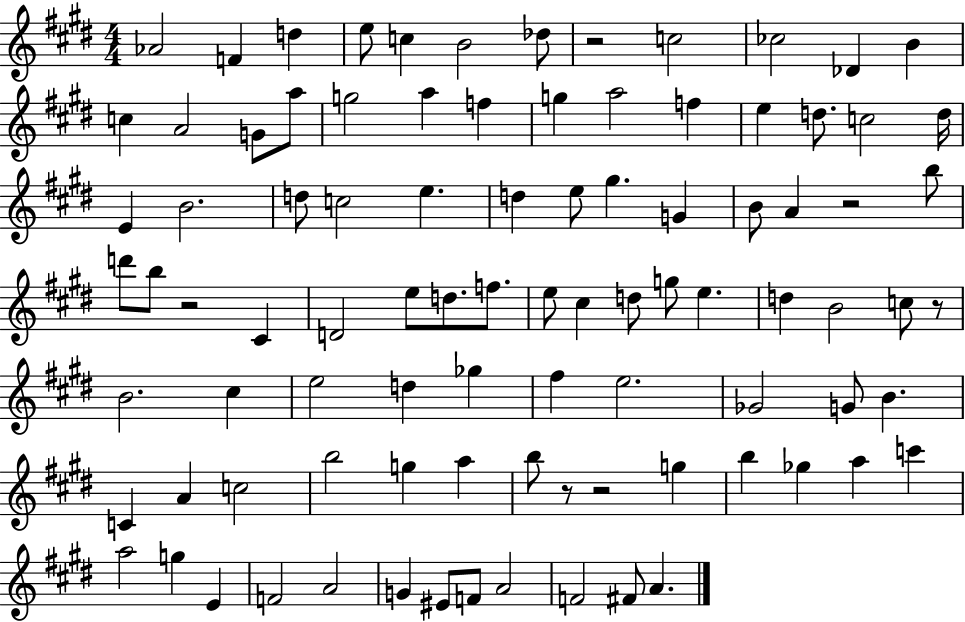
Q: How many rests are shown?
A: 6